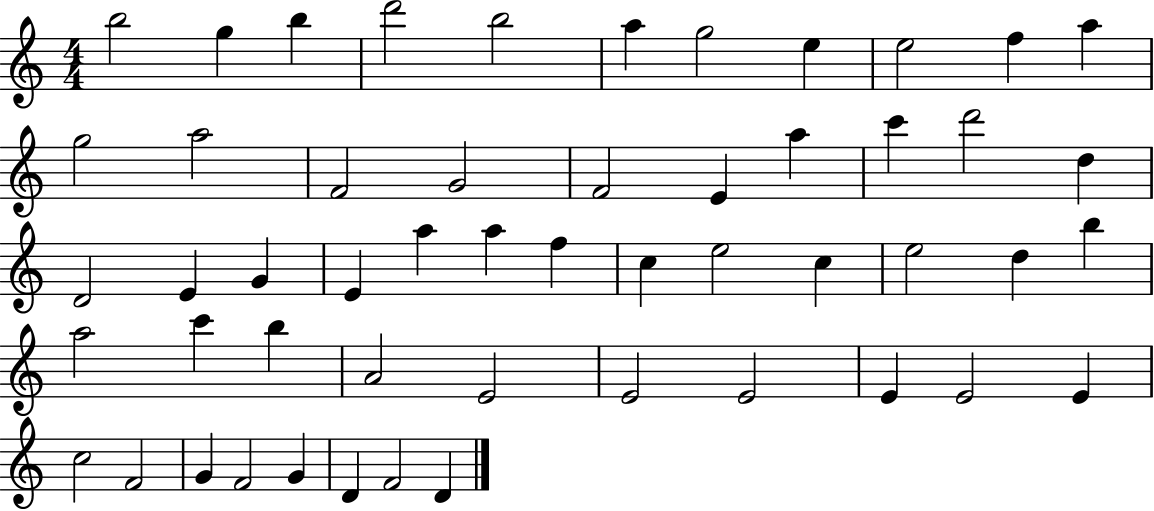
{
  \clef treble
  \numericTimeSignature
  \time 4/4
  \key c \major
  b''2 g''4 b''4 | d'''2 b''2 | a''4 g''2 e''4 | e''2 f''4 a''4 | \break g''2 a''2 | f'2 g'2 | f'2 e'4 a''4 | c'''4 d'''2 d''4 | \break d'2 e'4 g'4 | e'4 a''4 a''4 f''4 | c''4 e''2 c''4 | e''2 d''4 b''4 | \break a''2 c'''4 b''4 | a'2 e'2 | e'2 e'2 | e'4 e'2 e'4 | \break c''2 f'2 | g'4 f'2 g'4 | d'4 f'2 d'4 | \bar "|."
}